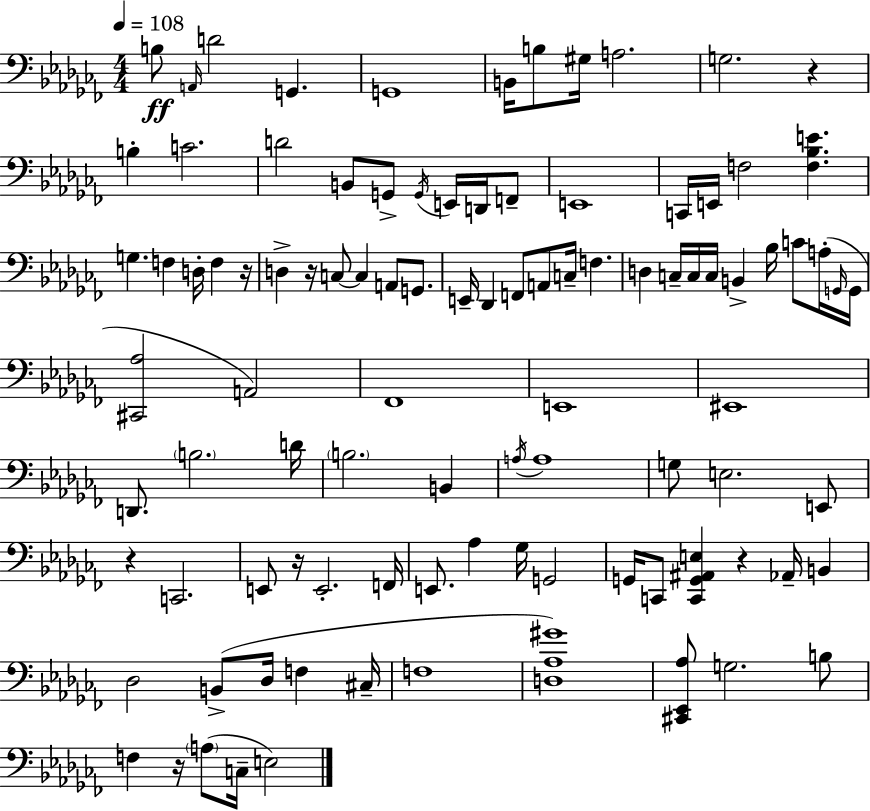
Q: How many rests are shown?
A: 7